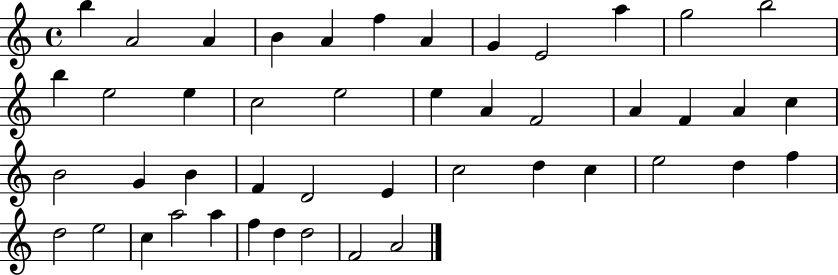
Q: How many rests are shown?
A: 0